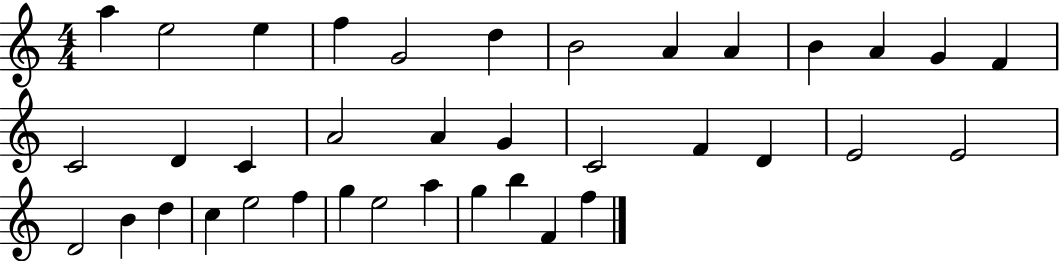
A5/q E5/h E5/q F5/q G4/h D5/q B4/h A4/q A4/q B4/q A4/q G4/q F4/q C4/h D4/q C4/q A4/h A4/q G4/q C4/h F4/q D4/q E4/h E4/h D4/h B4/q D5/q C5/q E5/h F5/q G5/q E5/h A5/q G5/q B5/q F4/q F5/q